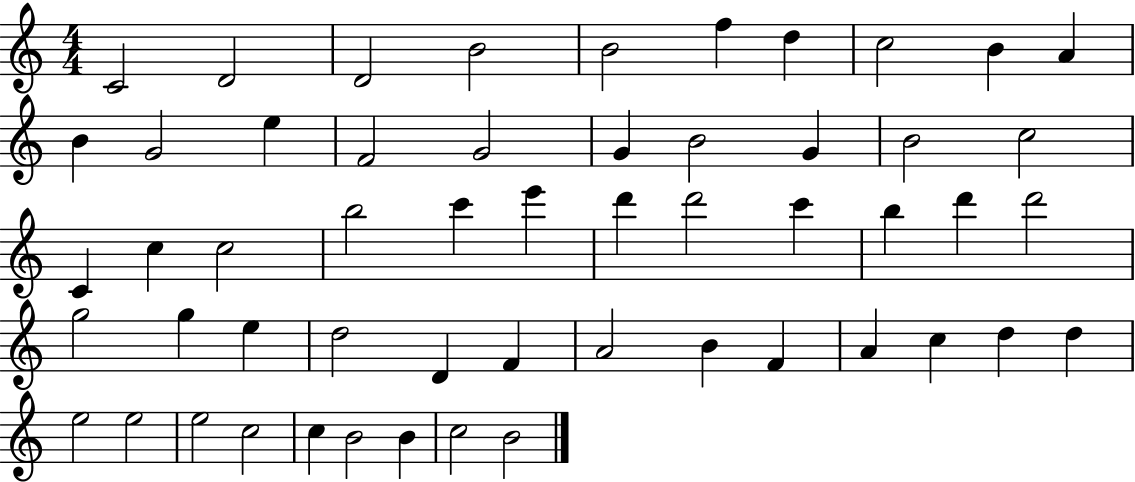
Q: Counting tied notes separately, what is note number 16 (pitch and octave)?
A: G4